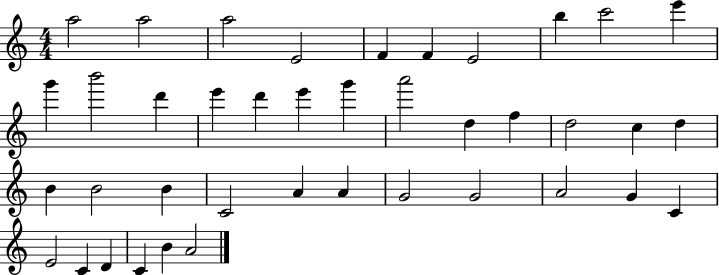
A5/h A5/h A5/h E4/h F4/q F4/q E4/h B5/q C6/h E6/q G6/q B6/h D6/q E6/q D6/q E6/q G6/q A6/h D5/q F5/q D5/h C5/q D5/q B4/q B4/h B4/q C4/h A4/q A4/q G4/h G4/h A4/h G4/q C4/q E4/h C4/q D4/q C4/q B4/q A4/h